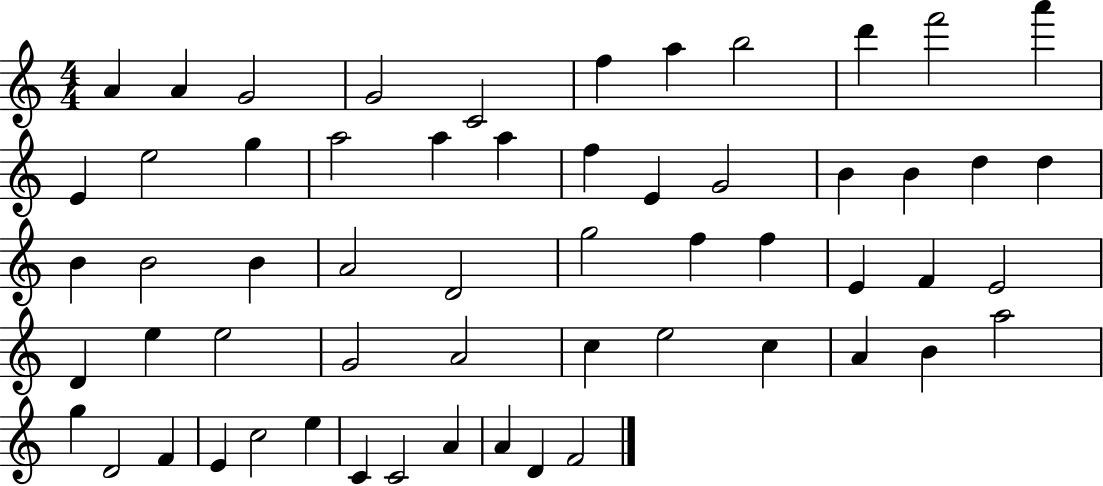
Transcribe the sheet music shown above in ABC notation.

X:1
T:
M:4/4
L:1/8
K:C
A2 A2 G4 | G4 C4 | f2 a2 b4 | d'2 f'4 a'2 |
E2 e4 g2 | a4 a2 a2 | f2 E2 G4 | B2 B2 d2 d2 |
B2 B4 B2 | A4 D4 | g4 f2 f2 | E2 F2 E4 |
D2 e2 e4 | G4 A4 | c2 e4 c2 | A2 B2 a4 |
g2 D4 F2 | E2 c4 e2 | C2 C4 A2 | A2 D2 F4 |]